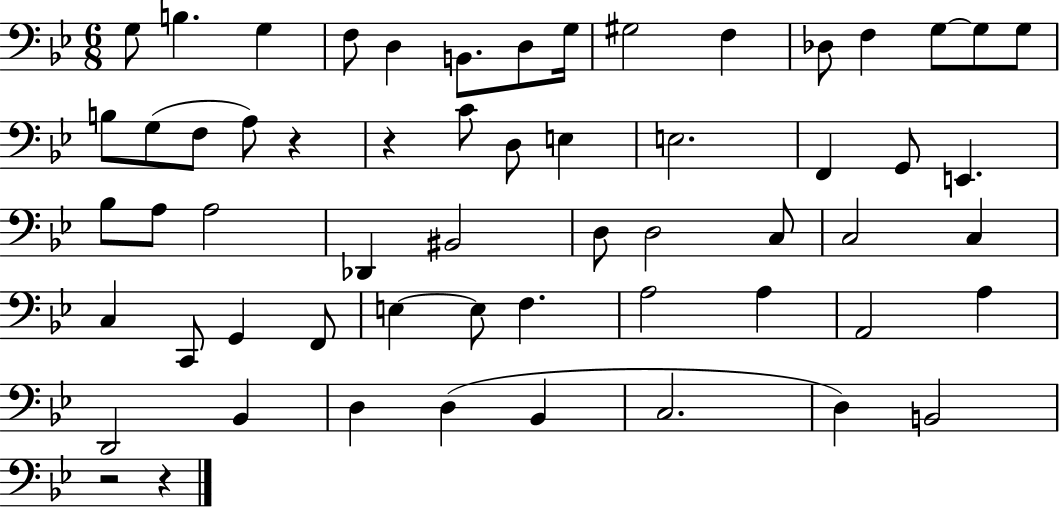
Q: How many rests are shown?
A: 4